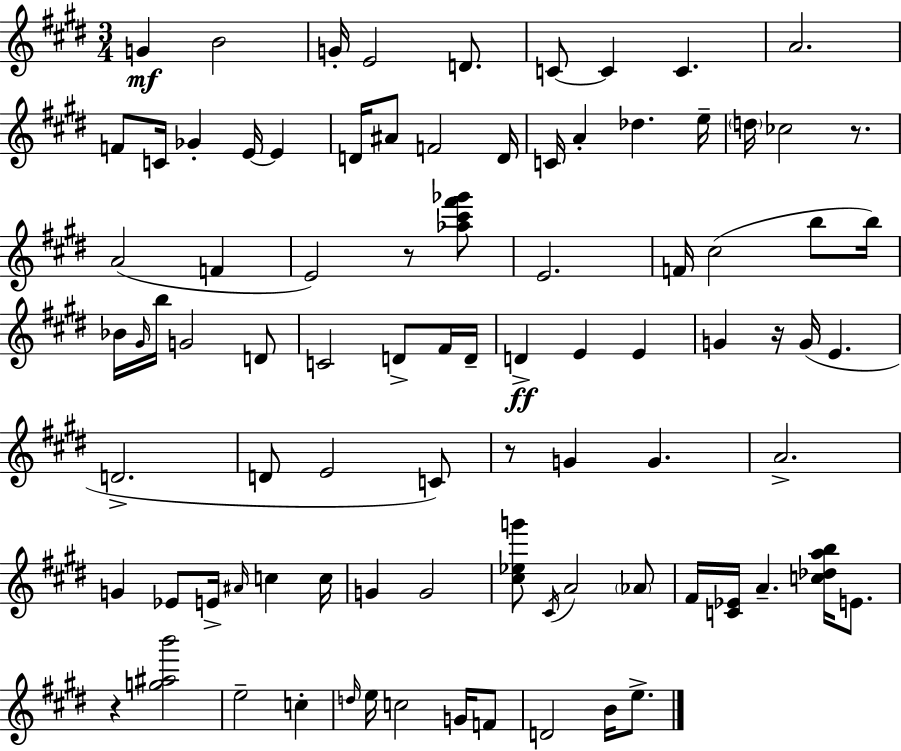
{
  \clef treble
  \numericTimeSignature
  \time 3/4
  \key e \major
  g'4\mf b'2 | g'16-. e'2 d'8. | c'8~ c'4 c'4. | a'2. | \break f'8 c'16 ges'4-. e'16~ e'4 | d'16 ais'8 f'2 d'16 | c'16 a'4-. des''4. e''16-- | \parenthesize d''16 ces''2 r8. | \break a'2( f'4 | e'2) r8 <aes'' cis''' fis''' ges'''>8 | e'2. | f'16 cis''2( b''8 b''16) | \break bes'16 \grace { gis'16 } b''16 g'2 d'8 | c'2 d'8-> fis'16 d'16-- | d'4->\ff e'4 e'4 | g'4 r16 g'16( e'4. | \break d'2.-> | d'8 e'2 c'8) | r8 g'4 g'4. | a'2.-> | \break g'4 ees'8 e'16-> \grace { ais'16 } c''4 c''16 | g'4 g'2 | <cis'' ees'' g'''>8 \acciaccatura { cis'16 } a'2 \parenthesize aes'8 | fis'16 <c' ees'>16 a'4.-- <c'' des'' a'' b''>16 e'8. | \break r4 <g'' ais'' b'''>2 | e''2-- c''4-. | \grace { d''16 } e''16 c''2 g'16 f'8 | d'2 b'16 e''8.-> | \break \bar "|."
}